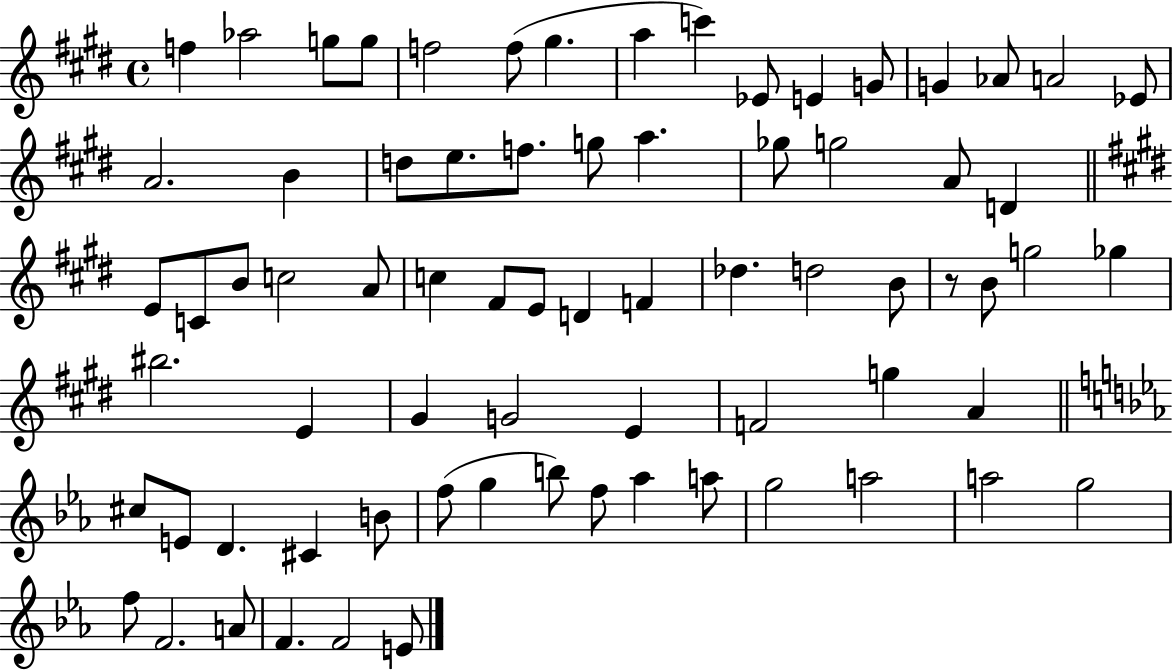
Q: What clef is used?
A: treble